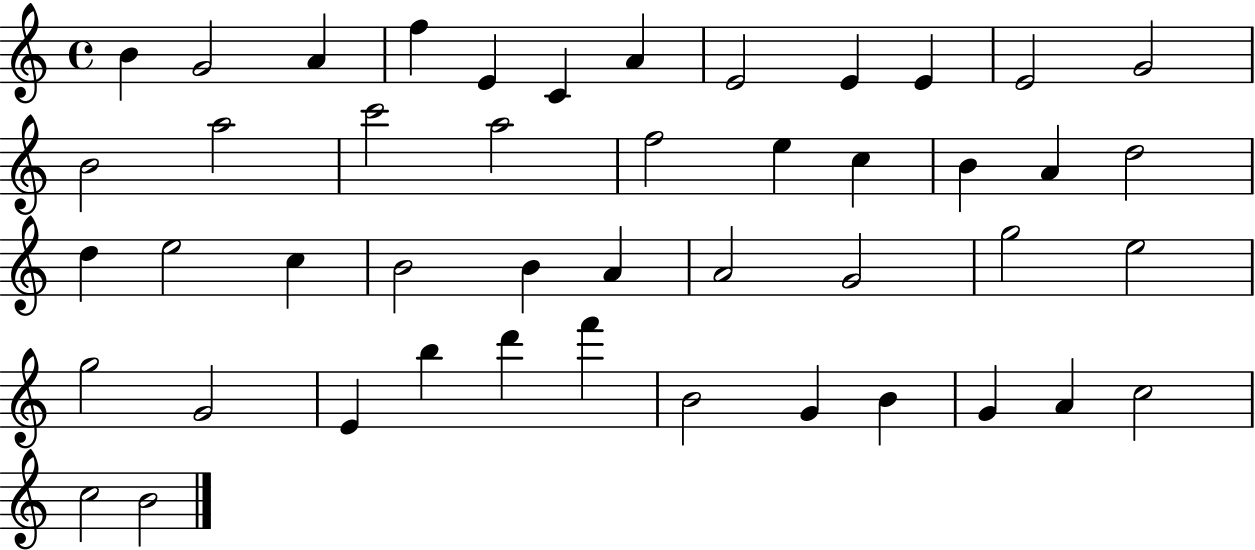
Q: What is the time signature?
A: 4/4